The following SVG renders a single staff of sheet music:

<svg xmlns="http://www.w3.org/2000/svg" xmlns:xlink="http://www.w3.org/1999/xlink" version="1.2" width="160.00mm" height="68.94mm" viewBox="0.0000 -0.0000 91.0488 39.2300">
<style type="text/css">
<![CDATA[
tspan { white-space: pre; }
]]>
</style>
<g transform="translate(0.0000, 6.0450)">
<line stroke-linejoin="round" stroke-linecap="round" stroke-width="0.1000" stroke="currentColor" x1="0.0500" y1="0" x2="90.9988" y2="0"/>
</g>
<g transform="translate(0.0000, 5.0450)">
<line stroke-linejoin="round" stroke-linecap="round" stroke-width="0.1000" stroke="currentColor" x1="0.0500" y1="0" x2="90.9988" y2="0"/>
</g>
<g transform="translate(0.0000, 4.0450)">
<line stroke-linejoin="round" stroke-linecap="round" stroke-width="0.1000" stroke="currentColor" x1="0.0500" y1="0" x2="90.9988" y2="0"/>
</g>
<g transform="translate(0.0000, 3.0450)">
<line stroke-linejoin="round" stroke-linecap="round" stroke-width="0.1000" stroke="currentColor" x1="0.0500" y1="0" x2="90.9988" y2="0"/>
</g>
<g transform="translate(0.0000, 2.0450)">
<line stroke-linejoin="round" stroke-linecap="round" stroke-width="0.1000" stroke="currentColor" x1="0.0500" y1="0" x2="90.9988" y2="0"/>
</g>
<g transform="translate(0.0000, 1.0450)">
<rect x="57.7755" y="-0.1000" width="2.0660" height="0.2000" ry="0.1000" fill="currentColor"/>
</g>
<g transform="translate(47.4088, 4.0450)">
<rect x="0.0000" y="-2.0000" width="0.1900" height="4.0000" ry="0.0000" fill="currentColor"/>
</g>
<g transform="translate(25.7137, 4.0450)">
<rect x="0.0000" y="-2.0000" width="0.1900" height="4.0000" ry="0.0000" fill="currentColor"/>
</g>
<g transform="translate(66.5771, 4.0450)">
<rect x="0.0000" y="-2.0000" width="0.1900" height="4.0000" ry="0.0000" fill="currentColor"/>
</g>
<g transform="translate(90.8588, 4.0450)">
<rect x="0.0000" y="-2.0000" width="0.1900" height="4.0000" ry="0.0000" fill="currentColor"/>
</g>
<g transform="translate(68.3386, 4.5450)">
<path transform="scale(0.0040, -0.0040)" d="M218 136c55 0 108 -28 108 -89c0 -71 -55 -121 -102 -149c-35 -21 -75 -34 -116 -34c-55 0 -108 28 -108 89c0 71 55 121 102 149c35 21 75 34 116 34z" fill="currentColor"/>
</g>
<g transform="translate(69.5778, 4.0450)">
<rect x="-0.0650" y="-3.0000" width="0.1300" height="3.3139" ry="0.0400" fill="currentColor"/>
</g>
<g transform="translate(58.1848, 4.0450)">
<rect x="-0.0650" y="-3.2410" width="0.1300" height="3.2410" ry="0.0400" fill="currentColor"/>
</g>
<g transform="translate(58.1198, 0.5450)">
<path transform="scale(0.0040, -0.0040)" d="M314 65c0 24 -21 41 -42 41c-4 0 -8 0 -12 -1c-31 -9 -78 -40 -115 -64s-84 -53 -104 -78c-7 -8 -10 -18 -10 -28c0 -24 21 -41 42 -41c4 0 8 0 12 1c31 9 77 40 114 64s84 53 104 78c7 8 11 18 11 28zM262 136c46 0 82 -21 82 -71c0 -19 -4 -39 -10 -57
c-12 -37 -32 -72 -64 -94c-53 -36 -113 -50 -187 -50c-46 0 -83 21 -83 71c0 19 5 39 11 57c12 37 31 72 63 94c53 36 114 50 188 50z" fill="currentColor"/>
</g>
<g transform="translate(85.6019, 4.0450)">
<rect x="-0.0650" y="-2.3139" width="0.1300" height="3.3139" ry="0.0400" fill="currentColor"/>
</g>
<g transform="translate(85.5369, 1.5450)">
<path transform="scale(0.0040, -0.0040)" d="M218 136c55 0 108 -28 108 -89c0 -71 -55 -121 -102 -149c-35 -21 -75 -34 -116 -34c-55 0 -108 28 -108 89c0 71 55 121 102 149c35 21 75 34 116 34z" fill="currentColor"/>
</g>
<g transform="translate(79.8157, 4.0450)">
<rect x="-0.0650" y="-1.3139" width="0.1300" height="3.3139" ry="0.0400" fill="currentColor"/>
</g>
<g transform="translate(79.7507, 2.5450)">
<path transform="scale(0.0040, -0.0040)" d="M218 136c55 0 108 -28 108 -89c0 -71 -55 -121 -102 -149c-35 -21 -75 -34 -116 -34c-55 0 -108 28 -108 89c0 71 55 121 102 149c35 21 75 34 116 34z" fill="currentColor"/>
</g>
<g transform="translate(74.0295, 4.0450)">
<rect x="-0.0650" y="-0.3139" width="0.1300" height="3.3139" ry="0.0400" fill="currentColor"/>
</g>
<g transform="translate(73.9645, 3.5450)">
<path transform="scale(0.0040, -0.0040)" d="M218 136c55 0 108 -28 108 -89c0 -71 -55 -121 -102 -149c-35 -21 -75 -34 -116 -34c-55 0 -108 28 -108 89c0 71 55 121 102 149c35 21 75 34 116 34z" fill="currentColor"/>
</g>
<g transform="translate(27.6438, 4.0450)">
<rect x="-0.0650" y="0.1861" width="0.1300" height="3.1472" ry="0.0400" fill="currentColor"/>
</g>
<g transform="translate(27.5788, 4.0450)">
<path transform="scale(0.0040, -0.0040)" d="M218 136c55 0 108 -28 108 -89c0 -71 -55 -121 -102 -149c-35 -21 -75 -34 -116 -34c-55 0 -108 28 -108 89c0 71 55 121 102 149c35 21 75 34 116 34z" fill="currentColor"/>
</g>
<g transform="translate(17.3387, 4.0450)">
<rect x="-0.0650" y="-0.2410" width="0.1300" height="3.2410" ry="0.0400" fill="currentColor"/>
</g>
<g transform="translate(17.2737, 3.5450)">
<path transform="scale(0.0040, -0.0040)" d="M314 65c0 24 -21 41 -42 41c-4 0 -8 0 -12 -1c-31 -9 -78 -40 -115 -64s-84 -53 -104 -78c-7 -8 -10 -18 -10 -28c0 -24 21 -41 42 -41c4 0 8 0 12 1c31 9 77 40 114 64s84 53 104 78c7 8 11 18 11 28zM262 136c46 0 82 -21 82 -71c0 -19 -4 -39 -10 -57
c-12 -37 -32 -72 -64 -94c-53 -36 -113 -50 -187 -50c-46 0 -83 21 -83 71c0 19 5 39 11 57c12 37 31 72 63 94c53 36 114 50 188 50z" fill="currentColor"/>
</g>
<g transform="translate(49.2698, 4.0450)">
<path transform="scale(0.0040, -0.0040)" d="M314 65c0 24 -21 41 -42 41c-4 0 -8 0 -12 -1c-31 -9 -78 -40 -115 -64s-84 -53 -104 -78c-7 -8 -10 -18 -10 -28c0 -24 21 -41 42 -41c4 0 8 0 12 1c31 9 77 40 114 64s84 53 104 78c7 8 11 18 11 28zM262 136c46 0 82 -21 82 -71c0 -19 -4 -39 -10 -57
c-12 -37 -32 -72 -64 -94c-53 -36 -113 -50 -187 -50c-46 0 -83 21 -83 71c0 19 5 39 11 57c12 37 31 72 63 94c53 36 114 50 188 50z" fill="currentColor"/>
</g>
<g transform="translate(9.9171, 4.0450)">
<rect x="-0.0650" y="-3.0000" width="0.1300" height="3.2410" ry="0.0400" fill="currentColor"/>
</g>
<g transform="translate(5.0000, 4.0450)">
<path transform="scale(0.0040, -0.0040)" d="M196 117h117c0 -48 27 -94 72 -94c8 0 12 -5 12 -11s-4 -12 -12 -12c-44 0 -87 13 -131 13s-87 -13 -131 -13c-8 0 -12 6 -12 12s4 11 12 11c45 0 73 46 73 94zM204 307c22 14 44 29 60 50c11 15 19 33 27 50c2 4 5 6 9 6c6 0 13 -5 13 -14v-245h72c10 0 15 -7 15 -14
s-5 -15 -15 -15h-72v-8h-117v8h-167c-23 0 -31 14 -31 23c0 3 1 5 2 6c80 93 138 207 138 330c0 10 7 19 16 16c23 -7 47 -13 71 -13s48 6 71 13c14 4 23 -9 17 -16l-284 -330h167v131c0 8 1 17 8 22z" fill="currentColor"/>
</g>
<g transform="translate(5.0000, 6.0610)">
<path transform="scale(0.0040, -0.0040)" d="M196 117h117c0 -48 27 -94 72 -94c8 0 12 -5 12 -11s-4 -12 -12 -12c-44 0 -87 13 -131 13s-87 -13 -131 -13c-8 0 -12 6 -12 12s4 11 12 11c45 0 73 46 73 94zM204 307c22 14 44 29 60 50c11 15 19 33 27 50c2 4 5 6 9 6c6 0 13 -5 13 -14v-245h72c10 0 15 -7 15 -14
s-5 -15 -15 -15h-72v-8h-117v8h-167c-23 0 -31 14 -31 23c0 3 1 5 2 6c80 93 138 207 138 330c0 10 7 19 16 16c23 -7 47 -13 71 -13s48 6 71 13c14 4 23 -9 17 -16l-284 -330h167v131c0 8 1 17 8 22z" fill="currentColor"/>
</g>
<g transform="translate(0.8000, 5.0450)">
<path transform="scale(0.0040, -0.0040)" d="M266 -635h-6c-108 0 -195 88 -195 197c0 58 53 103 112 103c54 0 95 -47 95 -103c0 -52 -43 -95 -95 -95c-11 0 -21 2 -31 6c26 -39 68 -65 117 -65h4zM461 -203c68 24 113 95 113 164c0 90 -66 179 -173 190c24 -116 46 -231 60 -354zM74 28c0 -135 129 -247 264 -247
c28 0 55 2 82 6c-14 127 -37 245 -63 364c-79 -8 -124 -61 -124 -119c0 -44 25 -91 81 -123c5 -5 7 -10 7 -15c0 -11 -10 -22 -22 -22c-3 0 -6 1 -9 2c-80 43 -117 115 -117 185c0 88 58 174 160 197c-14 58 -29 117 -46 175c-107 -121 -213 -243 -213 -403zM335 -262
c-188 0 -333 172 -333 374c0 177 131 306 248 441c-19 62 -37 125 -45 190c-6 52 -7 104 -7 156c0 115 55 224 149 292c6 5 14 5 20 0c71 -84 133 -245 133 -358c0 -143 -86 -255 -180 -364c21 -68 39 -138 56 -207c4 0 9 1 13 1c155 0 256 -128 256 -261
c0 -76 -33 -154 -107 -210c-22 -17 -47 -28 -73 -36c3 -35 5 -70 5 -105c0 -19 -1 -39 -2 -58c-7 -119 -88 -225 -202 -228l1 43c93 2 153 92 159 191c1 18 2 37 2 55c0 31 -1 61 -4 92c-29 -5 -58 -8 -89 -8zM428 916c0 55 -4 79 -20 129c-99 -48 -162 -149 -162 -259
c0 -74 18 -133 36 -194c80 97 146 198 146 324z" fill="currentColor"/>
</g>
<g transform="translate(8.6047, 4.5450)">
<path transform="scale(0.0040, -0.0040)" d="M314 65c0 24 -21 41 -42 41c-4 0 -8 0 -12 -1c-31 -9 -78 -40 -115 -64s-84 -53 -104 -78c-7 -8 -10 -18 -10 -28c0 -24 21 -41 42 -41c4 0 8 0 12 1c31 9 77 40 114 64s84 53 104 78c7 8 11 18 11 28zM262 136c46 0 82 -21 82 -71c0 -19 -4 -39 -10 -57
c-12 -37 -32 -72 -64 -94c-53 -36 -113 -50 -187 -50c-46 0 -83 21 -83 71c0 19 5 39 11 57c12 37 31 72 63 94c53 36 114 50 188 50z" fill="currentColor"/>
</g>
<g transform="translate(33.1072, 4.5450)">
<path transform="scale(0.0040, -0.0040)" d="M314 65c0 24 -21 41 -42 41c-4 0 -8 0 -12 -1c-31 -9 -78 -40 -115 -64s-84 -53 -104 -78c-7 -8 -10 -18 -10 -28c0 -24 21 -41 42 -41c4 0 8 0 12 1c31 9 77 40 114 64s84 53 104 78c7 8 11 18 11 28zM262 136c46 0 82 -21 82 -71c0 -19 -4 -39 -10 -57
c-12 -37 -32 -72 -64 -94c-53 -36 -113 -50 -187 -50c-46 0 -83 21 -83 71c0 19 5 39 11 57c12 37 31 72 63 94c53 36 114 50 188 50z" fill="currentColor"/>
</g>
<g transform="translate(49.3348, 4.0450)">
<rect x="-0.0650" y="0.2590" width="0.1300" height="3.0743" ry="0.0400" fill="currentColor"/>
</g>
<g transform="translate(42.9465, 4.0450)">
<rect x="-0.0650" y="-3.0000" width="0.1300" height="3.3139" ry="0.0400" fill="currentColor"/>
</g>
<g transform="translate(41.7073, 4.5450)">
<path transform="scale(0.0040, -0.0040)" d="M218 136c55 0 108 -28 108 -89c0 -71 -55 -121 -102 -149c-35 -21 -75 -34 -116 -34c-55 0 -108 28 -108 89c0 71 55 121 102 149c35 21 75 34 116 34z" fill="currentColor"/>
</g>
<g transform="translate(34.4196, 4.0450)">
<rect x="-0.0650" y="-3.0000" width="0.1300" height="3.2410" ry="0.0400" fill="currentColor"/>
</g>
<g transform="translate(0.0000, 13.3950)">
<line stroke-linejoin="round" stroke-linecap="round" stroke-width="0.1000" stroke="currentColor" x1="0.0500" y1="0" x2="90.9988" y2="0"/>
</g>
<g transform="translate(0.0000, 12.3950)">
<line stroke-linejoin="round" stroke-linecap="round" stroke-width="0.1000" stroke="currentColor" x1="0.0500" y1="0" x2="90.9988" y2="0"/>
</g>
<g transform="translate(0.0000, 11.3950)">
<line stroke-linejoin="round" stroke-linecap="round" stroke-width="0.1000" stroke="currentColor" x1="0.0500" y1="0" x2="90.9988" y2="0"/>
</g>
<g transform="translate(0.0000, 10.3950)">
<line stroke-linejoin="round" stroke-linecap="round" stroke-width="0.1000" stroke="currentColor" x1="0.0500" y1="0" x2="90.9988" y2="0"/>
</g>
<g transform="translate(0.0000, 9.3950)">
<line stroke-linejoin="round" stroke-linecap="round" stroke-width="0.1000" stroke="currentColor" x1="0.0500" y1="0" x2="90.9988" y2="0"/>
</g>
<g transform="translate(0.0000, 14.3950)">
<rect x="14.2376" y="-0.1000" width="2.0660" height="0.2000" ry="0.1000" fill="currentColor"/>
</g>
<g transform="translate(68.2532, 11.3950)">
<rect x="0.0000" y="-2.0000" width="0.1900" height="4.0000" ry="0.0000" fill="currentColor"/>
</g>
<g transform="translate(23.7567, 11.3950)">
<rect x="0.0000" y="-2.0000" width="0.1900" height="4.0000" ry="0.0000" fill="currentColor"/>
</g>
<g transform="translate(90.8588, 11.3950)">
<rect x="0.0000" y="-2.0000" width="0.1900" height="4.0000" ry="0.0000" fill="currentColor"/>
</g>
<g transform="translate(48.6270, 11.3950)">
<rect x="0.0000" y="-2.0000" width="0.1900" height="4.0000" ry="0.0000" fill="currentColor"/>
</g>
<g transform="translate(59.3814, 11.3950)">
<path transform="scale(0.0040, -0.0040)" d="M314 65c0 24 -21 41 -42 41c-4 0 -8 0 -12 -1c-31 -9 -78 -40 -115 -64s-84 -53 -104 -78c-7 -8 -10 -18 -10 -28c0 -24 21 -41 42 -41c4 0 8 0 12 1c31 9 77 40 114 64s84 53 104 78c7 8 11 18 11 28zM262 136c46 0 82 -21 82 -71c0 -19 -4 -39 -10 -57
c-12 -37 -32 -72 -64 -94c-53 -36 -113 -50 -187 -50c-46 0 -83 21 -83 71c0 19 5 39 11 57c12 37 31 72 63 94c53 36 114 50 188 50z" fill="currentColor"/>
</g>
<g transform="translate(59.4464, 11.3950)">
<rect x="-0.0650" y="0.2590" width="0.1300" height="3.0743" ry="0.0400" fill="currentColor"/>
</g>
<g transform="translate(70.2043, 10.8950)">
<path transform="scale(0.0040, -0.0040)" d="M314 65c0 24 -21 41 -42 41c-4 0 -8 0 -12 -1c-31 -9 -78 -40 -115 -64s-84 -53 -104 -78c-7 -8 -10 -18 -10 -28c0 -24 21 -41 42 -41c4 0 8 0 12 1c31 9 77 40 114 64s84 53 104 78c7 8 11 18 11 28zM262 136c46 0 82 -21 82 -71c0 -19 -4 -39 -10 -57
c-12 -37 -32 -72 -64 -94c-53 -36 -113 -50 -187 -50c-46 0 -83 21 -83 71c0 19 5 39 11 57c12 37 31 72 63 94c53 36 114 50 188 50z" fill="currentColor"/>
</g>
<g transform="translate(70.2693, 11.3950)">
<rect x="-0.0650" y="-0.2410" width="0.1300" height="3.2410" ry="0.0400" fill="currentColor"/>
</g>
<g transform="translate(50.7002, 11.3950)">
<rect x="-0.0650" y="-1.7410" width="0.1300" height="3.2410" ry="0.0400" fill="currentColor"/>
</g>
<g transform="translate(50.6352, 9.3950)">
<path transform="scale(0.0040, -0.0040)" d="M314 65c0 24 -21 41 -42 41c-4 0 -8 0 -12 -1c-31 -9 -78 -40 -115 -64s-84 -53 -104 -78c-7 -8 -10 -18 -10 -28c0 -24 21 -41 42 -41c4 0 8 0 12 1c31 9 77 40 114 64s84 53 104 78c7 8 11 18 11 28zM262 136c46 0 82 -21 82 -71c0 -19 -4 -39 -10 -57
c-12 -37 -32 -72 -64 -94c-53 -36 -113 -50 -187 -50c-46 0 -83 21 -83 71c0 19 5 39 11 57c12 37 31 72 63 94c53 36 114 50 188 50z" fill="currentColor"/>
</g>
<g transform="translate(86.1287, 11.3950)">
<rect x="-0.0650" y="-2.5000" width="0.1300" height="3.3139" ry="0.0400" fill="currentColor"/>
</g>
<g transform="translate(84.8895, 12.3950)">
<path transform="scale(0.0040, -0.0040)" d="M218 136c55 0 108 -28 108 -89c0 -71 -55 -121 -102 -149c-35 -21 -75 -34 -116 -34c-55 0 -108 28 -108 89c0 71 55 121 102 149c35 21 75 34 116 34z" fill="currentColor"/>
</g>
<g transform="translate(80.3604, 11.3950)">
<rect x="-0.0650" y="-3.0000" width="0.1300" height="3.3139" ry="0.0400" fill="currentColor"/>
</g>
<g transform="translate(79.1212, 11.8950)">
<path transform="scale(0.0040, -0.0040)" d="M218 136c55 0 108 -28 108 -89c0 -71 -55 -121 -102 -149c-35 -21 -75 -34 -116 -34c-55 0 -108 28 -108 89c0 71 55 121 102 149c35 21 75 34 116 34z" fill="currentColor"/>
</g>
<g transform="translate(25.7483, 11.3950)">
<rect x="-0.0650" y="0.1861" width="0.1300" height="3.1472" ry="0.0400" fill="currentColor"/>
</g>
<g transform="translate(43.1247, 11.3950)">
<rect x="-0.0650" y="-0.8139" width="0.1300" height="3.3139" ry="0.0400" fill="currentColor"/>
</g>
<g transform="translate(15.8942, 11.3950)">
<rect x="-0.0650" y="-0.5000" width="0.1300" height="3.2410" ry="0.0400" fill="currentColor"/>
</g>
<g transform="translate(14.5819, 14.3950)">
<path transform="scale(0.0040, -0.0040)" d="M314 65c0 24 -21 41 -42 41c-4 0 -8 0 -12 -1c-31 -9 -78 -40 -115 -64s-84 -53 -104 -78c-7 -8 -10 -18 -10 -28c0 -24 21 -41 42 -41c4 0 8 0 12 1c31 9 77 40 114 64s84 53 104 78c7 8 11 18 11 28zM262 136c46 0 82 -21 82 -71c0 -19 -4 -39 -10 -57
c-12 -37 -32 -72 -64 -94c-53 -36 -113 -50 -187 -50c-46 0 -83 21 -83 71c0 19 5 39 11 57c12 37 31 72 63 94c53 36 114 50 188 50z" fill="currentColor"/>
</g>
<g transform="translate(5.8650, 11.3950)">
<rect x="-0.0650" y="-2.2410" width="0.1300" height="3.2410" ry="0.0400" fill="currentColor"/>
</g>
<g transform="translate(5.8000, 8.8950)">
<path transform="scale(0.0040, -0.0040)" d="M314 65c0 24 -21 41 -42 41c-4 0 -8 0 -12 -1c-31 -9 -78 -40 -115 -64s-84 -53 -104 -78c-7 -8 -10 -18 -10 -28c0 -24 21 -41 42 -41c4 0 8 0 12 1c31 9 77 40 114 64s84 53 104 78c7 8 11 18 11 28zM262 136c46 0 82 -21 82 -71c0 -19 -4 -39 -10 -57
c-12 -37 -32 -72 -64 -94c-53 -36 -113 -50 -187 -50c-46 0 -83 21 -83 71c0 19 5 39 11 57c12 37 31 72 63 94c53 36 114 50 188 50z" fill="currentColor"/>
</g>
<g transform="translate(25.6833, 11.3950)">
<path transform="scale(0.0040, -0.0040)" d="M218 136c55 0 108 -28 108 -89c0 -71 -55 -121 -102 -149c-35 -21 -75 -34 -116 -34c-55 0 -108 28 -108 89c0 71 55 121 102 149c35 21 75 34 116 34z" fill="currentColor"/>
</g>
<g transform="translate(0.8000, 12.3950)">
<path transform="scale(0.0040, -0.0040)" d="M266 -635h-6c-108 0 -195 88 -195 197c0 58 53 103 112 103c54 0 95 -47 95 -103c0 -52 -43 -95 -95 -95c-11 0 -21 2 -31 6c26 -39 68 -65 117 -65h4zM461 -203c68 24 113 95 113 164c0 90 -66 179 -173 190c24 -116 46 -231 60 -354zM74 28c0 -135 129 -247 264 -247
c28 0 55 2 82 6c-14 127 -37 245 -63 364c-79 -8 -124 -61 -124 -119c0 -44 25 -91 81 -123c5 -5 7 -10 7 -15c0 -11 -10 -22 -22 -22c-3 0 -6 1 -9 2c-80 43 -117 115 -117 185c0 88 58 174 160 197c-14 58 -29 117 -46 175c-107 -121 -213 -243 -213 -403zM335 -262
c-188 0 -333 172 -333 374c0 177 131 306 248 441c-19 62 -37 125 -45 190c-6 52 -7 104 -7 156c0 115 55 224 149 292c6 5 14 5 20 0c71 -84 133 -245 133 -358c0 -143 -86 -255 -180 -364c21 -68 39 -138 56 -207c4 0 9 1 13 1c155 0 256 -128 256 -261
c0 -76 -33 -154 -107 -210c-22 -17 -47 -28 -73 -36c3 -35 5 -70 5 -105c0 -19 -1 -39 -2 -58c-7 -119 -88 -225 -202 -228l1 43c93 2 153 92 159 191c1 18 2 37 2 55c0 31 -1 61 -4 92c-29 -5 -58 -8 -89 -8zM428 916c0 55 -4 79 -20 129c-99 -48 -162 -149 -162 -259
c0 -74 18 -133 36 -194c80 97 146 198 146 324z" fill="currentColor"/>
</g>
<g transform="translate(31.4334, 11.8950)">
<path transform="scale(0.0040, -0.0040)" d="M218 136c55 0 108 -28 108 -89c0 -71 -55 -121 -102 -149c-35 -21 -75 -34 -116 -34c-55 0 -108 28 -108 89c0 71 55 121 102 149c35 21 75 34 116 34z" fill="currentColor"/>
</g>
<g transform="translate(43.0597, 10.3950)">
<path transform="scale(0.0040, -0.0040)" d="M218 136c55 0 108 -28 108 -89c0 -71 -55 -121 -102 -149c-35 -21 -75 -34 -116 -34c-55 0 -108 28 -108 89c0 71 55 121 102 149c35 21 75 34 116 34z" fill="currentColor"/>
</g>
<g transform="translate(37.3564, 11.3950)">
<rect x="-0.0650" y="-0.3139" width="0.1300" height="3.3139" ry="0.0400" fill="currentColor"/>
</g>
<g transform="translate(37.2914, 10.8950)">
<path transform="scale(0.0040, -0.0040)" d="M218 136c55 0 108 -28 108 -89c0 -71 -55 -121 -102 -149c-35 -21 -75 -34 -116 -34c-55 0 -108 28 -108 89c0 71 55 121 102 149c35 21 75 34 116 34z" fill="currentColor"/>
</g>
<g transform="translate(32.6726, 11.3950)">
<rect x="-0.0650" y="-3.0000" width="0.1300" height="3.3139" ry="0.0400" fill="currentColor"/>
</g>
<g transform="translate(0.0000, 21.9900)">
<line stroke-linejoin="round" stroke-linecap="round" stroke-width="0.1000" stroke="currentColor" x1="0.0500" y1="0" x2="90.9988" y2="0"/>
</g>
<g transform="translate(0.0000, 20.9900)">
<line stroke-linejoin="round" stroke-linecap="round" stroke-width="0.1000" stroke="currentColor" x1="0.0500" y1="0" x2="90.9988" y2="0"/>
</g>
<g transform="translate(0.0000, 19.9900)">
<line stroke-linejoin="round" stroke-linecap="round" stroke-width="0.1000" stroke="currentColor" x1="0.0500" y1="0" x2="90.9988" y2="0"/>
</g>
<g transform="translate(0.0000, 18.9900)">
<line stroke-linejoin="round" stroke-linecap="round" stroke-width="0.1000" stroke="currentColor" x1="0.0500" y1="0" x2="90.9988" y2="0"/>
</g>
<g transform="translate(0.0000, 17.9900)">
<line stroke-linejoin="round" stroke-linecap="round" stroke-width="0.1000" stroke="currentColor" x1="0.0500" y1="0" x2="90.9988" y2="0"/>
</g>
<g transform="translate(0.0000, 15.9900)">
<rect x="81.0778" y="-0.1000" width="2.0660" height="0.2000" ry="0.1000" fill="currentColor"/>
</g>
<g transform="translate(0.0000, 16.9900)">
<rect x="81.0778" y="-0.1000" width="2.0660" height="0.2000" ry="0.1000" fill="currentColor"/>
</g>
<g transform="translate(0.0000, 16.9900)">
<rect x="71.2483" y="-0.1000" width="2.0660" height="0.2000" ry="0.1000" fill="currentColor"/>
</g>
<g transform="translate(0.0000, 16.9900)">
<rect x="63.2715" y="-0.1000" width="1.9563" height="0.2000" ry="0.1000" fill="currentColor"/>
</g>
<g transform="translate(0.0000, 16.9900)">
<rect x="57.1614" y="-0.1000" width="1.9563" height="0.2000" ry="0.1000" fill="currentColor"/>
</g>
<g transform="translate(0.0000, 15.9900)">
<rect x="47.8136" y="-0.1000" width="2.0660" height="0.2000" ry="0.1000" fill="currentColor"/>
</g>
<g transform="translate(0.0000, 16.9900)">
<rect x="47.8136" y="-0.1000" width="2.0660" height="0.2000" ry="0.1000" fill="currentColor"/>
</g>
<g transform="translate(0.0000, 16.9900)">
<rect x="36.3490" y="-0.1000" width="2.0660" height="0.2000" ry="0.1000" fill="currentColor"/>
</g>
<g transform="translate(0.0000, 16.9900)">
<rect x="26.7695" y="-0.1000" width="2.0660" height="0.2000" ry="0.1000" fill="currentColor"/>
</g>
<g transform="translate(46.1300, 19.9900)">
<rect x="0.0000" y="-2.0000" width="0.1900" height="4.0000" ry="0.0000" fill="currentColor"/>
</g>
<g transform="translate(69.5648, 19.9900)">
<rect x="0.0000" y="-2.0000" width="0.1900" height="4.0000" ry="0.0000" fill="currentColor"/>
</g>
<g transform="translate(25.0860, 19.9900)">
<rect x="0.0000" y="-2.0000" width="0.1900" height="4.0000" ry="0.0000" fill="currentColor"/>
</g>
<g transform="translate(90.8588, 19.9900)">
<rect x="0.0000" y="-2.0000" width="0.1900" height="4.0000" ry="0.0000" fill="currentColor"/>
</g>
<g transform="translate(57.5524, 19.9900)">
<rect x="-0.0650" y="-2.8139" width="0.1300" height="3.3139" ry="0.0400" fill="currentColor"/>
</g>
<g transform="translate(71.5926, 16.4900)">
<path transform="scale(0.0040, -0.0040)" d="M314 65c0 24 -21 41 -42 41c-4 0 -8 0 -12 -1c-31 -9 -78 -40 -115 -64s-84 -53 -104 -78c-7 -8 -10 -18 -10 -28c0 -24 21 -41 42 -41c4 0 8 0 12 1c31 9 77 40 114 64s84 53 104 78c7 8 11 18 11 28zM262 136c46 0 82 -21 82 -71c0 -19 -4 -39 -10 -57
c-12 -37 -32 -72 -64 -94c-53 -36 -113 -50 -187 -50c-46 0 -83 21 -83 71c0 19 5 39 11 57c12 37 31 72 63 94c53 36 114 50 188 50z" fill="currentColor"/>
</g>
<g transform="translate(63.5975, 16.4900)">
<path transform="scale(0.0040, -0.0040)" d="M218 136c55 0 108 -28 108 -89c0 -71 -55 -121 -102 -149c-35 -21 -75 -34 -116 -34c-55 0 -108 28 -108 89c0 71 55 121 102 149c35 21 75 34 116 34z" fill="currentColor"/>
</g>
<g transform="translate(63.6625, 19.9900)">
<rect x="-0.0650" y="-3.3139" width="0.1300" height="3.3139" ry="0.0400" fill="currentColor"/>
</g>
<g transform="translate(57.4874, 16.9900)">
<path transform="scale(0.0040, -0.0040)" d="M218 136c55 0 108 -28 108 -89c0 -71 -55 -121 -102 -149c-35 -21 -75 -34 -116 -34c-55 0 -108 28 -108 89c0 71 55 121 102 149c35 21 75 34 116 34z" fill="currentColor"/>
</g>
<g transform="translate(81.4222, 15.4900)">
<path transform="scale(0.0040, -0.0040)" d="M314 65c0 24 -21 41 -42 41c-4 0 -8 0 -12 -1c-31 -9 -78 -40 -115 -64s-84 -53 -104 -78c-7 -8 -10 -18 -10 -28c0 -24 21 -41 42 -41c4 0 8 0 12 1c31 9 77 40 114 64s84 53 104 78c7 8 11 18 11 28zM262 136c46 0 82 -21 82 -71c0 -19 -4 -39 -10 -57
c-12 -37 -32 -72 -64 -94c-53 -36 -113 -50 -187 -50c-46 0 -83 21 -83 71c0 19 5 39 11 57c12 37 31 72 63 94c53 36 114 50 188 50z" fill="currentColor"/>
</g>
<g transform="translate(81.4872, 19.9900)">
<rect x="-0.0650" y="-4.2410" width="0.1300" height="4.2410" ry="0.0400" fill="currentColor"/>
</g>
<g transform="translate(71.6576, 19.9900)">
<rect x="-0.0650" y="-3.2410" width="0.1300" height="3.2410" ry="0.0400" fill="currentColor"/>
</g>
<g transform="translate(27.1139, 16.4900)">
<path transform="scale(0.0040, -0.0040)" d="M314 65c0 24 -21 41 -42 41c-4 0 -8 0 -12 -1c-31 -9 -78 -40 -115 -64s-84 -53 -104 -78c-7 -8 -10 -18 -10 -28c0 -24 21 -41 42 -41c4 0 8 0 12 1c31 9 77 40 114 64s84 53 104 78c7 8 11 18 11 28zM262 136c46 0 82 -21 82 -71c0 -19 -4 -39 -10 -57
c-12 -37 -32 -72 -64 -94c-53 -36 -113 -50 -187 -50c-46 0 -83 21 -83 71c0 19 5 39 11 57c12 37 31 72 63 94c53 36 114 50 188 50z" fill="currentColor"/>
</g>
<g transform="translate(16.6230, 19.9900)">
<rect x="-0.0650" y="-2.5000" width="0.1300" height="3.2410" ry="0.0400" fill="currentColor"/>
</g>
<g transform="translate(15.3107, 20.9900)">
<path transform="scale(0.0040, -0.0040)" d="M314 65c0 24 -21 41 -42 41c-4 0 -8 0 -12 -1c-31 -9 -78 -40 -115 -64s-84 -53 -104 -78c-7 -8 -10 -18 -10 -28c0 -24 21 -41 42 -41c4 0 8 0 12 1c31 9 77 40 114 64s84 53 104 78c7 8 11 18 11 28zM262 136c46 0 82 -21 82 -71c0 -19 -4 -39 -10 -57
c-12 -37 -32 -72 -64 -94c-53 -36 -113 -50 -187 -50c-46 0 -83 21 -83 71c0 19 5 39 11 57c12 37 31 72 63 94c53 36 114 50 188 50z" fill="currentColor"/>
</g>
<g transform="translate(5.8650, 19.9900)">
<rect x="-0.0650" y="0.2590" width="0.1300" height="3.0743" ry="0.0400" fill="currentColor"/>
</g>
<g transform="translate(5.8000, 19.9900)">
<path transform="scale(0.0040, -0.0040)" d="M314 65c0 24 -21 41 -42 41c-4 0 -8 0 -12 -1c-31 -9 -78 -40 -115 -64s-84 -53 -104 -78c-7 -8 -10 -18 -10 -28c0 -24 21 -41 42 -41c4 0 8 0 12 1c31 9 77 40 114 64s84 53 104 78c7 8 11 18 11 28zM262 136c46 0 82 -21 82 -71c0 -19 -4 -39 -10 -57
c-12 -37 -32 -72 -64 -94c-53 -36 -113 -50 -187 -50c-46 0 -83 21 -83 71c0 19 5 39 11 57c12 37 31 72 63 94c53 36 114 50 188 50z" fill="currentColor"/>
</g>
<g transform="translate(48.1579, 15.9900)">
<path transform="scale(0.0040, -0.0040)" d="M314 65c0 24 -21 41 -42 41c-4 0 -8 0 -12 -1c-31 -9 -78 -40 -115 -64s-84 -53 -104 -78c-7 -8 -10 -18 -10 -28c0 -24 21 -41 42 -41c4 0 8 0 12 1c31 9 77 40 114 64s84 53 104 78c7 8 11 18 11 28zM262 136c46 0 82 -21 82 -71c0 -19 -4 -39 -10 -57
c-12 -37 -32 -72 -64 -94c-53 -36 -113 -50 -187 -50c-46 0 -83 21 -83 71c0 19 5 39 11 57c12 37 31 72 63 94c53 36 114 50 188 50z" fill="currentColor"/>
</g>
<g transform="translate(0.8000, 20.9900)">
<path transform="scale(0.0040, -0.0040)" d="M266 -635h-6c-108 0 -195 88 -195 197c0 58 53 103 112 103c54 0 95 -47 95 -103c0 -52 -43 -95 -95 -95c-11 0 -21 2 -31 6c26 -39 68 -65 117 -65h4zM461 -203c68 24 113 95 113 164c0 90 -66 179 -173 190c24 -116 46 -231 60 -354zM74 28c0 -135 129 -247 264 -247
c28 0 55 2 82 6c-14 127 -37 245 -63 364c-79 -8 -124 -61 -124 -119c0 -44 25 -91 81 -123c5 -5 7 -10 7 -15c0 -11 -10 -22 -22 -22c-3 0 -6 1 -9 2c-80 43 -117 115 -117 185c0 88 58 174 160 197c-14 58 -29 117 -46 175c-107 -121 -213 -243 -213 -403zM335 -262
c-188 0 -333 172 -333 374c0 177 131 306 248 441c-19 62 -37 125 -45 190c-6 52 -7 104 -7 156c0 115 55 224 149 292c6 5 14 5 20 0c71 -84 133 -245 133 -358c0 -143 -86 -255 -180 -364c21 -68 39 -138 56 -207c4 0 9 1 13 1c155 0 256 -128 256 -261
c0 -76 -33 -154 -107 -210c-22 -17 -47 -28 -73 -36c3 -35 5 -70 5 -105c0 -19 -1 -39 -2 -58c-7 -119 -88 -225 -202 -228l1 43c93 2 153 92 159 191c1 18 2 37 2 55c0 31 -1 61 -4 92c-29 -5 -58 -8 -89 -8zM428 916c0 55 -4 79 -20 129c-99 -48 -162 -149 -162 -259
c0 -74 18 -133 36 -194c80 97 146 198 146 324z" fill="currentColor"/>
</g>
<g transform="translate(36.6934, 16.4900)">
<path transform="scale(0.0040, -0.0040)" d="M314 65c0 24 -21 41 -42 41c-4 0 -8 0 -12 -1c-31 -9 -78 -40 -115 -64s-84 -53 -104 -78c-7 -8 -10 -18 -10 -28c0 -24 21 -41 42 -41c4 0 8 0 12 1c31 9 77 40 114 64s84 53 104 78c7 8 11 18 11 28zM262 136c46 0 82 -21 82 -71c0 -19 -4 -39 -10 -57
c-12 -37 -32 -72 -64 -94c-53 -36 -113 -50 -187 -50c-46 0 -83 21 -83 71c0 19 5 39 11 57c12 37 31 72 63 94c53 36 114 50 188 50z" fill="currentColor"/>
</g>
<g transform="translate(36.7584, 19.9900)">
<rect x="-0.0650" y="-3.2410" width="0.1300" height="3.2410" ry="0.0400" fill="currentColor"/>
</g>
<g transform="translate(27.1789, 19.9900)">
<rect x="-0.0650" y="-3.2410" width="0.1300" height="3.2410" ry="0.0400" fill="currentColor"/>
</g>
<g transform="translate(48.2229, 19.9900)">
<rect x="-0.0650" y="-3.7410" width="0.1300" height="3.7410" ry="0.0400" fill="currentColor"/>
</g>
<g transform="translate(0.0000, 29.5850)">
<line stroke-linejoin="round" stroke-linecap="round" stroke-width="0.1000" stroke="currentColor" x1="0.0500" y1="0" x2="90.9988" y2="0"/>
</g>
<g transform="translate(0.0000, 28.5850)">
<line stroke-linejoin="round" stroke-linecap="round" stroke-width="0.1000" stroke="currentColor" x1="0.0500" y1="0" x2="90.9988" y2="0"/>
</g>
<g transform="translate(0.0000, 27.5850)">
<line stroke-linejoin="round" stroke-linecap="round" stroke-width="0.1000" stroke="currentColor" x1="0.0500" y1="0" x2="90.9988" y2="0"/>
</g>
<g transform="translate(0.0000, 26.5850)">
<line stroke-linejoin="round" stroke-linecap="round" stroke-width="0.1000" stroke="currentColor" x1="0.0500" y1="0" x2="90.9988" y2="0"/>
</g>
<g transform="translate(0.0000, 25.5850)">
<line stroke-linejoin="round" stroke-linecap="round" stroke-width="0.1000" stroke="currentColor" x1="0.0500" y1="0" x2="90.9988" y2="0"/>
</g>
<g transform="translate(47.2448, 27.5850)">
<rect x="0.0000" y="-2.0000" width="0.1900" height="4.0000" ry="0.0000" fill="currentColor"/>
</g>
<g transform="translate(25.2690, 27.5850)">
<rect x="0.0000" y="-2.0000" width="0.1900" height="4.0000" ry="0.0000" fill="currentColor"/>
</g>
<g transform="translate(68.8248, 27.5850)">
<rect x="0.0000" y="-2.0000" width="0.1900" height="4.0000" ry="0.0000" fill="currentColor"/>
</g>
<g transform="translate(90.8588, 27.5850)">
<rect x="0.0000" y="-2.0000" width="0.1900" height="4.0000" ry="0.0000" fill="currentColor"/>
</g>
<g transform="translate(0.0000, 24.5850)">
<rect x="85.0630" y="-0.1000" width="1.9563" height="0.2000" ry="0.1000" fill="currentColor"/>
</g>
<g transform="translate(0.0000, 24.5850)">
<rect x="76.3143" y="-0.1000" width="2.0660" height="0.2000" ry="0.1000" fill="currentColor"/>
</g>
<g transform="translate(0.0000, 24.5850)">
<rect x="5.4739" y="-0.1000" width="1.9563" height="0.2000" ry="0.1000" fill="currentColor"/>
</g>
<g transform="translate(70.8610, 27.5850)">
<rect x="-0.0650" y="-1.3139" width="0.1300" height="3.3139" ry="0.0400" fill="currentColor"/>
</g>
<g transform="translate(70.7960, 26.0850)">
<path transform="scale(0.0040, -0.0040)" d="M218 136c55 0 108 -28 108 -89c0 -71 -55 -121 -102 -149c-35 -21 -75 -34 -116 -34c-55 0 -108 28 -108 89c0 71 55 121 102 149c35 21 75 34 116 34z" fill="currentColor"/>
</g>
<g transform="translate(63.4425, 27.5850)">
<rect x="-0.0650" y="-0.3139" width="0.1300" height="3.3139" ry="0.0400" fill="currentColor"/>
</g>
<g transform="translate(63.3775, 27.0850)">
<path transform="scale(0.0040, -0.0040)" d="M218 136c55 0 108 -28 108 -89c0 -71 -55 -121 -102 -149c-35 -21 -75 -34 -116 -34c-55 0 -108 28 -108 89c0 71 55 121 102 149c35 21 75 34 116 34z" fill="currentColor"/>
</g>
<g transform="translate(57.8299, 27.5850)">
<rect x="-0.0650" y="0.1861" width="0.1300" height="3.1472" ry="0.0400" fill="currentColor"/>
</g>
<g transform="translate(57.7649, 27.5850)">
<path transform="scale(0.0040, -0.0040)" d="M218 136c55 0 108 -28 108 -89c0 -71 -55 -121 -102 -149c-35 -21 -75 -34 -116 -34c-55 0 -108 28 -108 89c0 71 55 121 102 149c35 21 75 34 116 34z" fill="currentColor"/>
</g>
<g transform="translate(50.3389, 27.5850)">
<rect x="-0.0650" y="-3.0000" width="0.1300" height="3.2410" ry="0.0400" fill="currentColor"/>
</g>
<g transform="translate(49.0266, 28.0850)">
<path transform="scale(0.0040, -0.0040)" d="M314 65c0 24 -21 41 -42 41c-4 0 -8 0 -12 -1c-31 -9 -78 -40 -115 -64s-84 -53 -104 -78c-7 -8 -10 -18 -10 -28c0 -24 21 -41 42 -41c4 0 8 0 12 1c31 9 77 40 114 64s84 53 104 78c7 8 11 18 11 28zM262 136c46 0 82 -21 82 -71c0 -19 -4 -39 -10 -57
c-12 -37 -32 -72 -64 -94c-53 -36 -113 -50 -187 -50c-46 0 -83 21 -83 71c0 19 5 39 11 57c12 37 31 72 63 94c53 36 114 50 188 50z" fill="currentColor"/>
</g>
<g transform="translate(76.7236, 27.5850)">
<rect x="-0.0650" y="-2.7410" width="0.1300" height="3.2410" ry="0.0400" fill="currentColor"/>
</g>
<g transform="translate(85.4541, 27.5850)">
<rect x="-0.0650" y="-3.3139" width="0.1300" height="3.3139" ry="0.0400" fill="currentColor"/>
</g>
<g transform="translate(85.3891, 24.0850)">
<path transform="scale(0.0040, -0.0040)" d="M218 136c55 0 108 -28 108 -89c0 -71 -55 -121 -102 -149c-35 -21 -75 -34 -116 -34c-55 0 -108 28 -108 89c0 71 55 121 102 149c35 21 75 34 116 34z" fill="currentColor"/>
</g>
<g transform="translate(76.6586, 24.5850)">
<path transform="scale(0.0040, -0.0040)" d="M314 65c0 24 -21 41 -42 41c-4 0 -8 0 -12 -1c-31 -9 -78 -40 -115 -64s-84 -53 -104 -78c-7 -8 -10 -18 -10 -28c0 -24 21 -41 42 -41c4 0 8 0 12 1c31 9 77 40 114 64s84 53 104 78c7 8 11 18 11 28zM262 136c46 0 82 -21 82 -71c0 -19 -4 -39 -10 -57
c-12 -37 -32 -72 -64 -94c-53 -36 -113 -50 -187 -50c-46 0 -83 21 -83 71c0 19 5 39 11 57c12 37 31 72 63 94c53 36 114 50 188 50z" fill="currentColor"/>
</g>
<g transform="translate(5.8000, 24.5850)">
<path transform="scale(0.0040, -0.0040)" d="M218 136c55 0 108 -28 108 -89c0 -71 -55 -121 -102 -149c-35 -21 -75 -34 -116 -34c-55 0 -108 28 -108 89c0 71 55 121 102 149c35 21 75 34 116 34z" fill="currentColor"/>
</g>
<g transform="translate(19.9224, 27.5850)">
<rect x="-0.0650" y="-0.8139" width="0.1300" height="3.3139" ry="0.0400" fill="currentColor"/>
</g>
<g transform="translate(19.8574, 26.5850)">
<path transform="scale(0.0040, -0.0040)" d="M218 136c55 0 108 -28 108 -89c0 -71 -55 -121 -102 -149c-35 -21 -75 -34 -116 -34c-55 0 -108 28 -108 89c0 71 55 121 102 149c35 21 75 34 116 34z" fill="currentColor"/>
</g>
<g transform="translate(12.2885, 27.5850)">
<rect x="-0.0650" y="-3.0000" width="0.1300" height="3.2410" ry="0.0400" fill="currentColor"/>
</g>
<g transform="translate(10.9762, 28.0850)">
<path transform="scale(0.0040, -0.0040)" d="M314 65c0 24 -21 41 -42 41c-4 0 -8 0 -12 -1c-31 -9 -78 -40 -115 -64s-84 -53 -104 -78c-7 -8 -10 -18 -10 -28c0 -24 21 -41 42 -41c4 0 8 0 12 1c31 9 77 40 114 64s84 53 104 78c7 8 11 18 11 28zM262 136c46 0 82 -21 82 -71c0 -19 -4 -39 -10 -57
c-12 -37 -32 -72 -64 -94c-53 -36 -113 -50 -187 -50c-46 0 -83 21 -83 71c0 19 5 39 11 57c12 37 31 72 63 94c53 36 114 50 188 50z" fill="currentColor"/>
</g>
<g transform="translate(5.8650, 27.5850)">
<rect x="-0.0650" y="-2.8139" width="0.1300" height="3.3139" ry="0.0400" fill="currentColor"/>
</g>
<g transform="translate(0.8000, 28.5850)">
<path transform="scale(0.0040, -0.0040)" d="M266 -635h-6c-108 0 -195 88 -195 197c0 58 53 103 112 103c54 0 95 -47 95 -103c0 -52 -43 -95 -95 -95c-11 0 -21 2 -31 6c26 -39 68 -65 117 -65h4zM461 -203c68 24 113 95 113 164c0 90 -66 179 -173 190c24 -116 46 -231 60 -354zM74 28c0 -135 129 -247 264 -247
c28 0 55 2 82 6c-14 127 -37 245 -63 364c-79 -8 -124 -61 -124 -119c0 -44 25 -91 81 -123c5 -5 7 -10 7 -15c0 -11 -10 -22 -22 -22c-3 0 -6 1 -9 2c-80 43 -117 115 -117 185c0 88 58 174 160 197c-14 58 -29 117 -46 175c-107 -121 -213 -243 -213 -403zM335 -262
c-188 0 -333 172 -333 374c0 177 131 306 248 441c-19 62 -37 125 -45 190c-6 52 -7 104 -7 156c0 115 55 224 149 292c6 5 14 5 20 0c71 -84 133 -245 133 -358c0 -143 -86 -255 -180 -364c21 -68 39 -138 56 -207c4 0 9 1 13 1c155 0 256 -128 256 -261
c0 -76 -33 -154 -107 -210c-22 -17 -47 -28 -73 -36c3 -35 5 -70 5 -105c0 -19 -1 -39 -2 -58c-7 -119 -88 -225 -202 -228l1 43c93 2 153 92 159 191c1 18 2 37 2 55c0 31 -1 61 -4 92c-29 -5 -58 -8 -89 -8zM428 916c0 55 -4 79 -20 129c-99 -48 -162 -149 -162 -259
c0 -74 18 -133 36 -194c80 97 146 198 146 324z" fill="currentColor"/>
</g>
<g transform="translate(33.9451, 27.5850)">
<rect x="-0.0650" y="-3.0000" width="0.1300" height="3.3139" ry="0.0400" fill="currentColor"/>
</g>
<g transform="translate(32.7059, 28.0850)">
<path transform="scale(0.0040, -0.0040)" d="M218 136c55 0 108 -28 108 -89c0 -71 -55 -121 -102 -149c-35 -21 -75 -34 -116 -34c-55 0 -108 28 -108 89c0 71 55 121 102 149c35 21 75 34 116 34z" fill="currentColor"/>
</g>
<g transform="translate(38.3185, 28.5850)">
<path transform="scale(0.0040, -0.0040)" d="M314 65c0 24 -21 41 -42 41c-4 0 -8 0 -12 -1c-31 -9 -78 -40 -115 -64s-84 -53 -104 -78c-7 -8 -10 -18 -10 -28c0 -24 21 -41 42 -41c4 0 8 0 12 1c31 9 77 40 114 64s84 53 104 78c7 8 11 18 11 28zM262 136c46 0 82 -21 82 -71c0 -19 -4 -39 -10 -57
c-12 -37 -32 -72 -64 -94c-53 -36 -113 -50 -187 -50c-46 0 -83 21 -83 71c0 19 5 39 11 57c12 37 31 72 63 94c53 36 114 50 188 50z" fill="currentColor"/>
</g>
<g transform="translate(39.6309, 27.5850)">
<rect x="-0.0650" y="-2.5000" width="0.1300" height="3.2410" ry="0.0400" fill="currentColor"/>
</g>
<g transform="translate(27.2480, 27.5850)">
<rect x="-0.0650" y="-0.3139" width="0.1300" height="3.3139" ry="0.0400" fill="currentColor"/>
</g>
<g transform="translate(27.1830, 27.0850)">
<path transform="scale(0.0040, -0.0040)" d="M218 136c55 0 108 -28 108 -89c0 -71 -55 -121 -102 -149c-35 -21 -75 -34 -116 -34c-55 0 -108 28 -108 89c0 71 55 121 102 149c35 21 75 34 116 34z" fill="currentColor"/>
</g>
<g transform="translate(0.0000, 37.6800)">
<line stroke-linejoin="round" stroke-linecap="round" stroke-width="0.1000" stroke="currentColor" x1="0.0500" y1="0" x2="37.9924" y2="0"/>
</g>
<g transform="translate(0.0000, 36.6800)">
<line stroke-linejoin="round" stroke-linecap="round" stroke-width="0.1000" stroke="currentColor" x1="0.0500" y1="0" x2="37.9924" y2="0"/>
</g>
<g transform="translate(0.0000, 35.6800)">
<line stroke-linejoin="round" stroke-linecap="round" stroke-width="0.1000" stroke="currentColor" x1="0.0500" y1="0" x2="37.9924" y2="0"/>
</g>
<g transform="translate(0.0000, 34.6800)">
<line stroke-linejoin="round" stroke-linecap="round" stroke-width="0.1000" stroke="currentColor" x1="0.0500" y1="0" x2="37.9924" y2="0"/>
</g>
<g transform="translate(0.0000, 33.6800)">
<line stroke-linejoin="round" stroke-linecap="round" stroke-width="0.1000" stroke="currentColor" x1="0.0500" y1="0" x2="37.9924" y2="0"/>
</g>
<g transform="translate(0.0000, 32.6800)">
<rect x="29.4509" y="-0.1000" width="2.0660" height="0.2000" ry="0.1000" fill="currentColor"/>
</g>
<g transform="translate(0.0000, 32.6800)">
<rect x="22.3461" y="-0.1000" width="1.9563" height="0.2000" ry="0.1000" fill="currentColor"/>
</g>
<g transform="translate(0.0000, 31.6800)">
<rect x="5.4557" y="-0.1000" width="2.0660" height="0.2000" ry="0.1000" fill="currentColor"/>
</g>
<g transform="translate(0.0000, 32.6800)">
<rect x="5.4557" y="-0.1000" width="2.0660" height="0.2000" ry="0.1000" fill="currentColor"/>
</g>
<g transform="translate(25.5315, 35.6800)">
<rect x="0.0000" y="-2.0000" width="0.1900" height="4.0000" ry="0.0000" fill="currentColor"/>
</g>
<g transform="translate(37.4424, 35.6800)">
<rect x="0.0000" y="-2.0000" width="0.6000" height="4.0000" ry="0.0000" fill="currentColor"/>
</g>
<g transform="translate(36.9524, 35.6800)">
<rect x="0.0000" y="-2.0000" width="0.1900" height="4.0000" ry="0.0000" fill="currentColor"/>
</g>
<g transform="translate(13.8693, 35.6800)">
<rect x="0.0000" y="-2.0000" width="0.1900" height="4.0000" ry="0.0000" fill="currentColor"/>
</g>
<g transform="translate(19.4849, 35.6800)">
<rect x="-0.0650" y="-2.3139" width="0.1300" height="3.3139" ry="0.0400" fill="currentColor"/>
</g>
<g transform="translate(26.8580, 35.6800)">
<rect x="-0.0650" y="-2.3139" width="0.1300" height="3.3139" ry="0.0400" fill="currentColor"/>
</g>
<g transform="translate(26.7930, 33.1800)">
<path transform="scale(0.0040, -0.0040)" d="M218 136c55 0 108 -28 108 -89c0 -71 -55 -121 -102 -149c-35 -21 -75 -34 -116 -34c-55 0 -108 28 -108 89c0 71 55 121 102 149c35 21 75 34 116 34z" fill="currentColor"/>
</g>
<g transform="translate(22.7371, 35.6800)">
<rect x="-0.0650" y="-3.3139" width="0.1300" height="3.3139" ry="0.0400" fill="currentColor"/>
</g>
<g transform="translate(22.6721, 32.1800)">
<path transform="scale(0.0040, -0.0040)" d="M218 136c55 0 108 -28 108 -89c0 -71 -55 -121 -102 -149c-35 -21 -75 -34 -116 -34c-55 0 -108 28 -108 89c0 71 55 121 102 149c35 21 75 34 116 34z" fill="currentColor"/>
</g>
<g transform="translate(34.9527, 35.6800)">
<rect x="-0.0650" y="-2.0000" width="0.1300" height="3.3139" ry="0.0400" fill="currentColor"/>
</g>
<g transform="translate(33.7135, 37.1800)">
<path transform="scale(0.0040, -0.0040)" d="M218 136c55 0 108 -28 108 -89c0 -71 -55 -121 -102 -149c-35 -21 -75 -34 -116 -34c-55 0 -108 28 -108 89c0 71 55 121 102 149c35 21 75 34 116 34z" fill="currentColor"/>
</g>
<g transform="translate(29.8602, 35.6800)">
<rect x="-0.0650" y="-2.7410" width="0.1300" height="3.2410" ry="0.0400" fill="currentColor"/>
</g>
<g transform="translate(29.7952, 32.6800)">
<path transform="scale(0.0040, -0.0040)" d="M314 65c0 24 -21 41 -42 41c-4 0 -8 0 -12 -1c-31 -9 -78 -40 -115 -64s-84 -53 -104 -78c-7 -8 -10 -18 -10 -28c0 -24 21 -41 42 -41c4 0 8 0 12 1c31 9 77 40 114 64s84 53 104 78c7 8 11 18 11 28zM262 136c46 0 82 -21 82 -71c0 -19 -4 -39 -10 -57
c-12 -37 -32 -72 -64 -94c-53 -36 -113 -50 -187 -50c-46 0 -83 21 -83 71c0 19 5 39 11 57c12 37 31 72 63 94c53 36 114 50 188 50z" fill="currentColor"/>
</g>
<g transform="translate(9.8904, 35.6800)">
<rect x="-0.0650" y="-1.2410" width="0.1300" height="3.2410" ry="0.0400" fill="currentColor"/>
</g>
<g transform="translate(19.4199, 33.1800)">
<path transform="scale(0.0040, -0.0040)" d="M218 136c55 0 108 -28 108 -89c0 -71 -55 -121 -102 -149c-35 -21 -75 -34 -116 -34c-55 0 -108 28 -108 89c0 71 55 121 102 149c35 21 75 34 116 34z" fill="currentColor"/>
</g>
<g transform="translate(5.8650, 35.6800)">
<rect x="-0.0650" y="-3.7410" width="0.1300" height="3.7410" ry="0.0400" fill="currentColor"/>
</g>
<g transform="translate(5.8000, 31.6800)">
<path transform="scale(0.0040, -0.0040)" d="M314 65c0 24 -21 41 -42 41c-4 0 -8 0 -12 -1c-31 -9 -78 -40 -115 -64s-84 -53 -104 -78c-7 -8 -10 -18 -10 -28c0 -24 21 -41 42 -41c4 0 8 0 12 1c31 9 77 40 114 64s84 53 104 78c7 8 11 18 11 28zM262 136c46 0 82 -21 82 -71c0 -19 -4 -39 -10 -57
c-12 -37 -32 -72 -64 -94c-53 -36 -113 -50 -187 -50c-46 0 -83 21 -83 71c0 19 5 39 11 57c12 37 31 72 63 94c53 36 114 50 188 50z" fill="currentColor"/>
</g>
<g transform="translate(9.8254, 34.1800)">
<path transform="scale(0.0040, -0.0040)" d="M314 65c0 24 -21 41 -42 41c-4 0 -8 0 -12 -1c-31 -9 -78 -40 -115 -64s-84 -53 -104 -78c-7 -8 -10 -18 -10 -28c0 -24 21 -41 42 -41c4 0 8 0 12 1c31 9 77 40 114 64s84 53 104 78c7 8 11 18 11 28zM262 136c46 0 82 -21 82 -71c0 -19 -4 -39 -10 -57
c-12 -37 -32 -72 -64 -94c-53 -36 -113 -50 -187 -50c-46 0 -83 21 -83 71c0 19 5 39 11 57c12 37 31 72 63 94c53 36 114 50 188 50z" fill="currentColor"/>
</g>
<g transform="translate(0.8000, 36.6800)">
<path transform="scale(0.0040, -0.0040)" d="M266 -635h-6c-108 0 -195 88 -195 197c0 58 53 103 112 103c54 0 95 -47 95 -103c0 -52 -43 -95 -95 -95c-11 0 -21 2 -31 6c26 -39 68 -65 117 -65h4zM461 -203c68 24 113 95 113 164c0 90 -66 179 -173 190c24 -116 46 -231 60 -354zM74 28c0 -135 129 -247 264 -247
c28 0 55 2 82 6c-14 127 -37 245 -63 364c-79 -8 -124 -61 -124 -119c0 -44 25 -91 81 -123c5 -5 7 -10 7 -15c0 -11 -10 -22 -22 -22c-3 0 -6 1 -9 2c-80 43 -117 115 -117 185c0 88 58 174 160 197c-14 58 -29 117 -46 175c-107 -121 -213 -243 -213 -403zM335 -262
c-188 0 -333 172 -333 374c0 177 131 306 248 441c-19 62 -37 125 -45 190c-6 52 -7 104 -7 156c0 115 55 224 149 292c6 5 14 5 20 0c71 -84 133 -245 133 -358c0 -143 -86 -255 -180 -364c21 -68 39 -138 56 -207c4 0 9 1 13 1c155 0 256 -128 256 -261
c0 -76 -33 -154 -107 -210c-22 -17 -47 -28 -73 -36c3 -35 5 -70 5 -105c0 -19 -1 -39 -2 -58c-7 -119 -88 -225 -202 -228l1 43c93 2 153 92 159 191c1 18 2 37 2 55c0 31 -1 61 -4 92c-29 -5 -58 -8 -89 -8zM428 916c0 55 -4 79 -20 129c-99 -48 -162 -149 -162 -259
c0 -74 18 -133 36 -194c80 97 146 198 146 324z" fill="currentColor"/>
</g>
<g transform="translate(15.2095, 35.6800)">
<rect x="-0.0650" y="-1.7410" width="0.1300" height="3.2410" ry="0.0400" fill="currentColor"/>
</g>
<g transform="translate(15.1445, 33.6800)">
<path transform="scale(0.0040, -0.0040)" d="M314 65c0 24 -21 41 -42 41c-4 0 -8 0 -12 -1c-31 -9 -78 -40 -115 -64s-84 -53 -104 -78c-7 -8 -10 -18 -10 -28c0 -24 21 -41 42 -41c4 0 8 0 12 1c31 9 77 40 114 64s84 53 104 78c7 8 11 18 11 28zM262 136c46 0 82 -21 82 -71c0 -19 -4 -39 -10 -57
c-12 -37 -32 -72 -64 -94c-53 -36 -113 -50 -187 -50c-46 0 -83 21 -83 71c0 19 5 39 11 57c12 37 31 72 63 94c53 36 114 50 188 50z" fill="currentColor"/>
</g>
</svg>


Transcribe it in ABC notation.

X:1
T:
M:4/4
L:1/8
K:C
A4 c4 | B2 A4 A2 | B4 b4 | A2 c2 e2 g2 |
g4 C4 | B2 A2 c2 d2 | f4 B4 | c4 A2 G2 |
B4 G4 | b4 b4 | c'4 a2 b2 | b4 d'4 |
a2 A4 d2 | c2 A2 G4 | A4 B2 c2 | e2 a4 b2 |
c'4 e4 | f4 g2 b2 | g2 a4 F2 |]